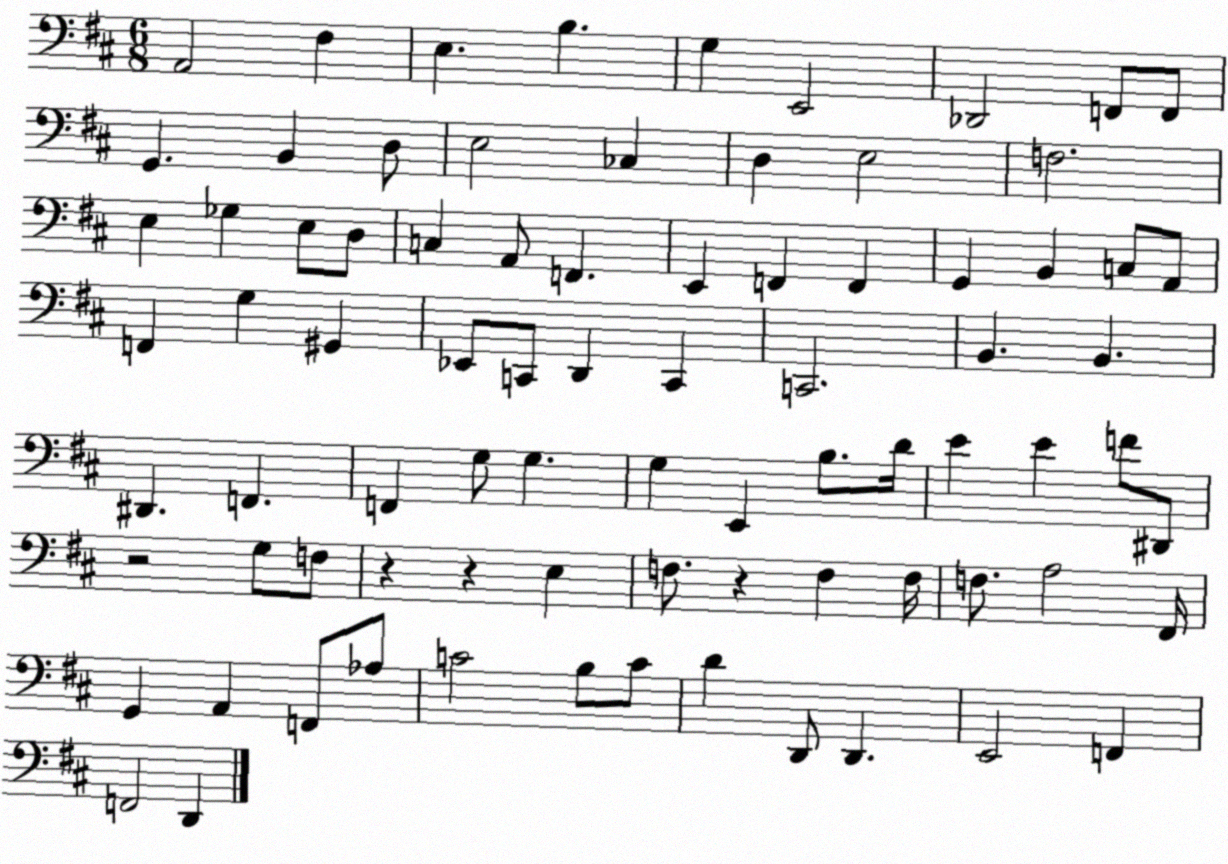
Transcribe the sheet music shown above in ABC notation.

X:1
T:
M:6/8
L:1/8
K:D clef=bass
A,,4 F,2 | E,3 B,3 | G,2 E,,4 | _D,,4 =F,, =F,, |
G,,3 B,,2 D, | E,4 _C,2 | D,2 E,4 | =F,6 |
E,2 _G,2 E, D, | =C,2 A,, =F,,3 | E,,2 =F,,2 =F,,2 | G,,2 B,,2 =C, A,, |
=F,,2 G,2 ^G,,2 | _E,, =C,, D,,2 =C,,2 | =C,,6 | B,,3 B,,3 |
^D,,3 =F,,3 | =F,,2 G, G,3 | G,2 E,,2 B,3/2 D/2 | E2 E2 =F ^D,, |
z4 G, =F, | z2 z2 E,2 | =F,3/2 z2 =F,2 =F,/2 | =F,3/2 A,4 ^F,,/2 |
G,,2 A,,2 =F,, _A, | =C4 B, =C | D2 D,, D,,3 | E,,4 =F,,2 |
=F,,4 D,,2 |]